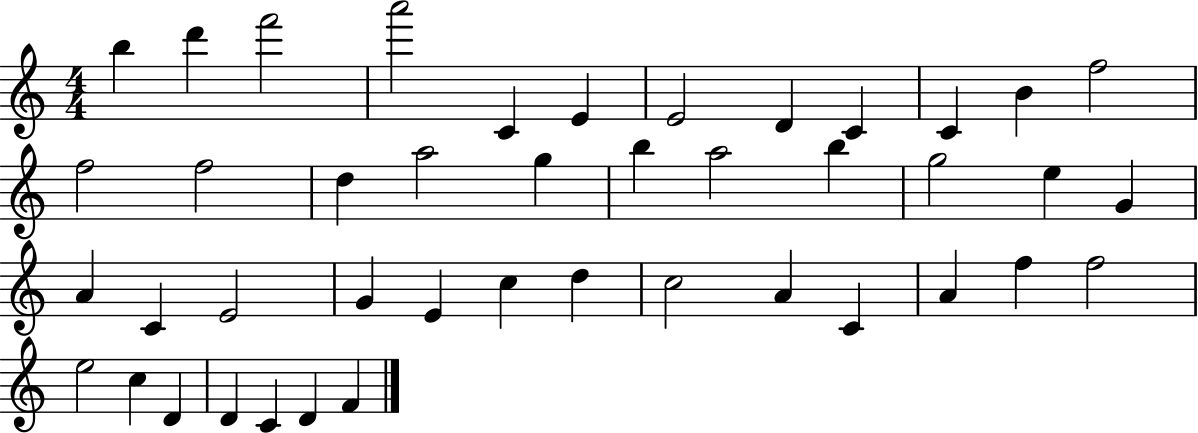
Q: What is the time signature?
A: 4/4